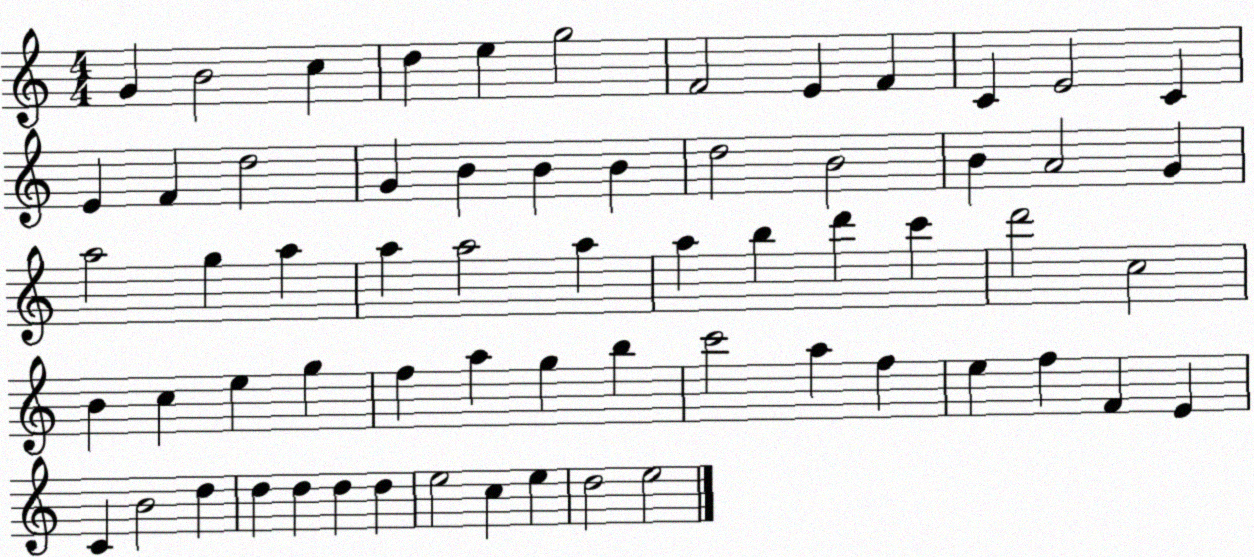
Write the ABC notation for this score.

X:1
T:
M:4/4
L:1/8
K:C
G2 B4 c2 | d2 e2 g4 | F4 E2 F2 | C2 E4 C2 |
E2 F2 d4 | G2 B2 B2 B2 | d4 B4 | B2 A4 G2 |
a4 g2 a2 | a2 a4 a2 | a2 b2 d'2 c'2 | d'4 c4 |
B2 c2 e2 g2 | f2 a2 g2 b2 | c'4 a2 f2 | e2 f2 F2 E2 |
C2 B4 d2 | d2 d2 d2 d2 | e4 c2 e2 | d4 e4 |]